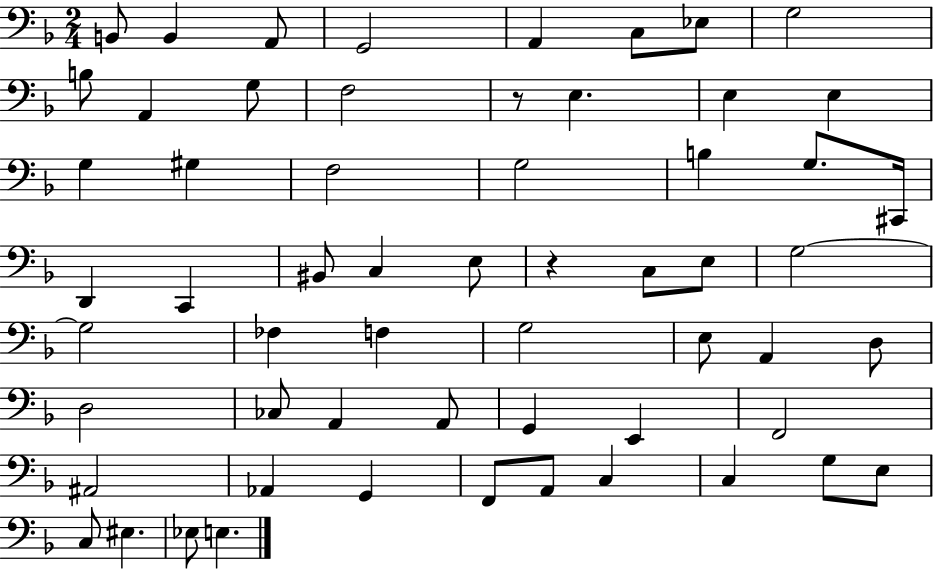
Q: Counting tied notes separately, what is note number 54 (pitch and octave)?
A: C3